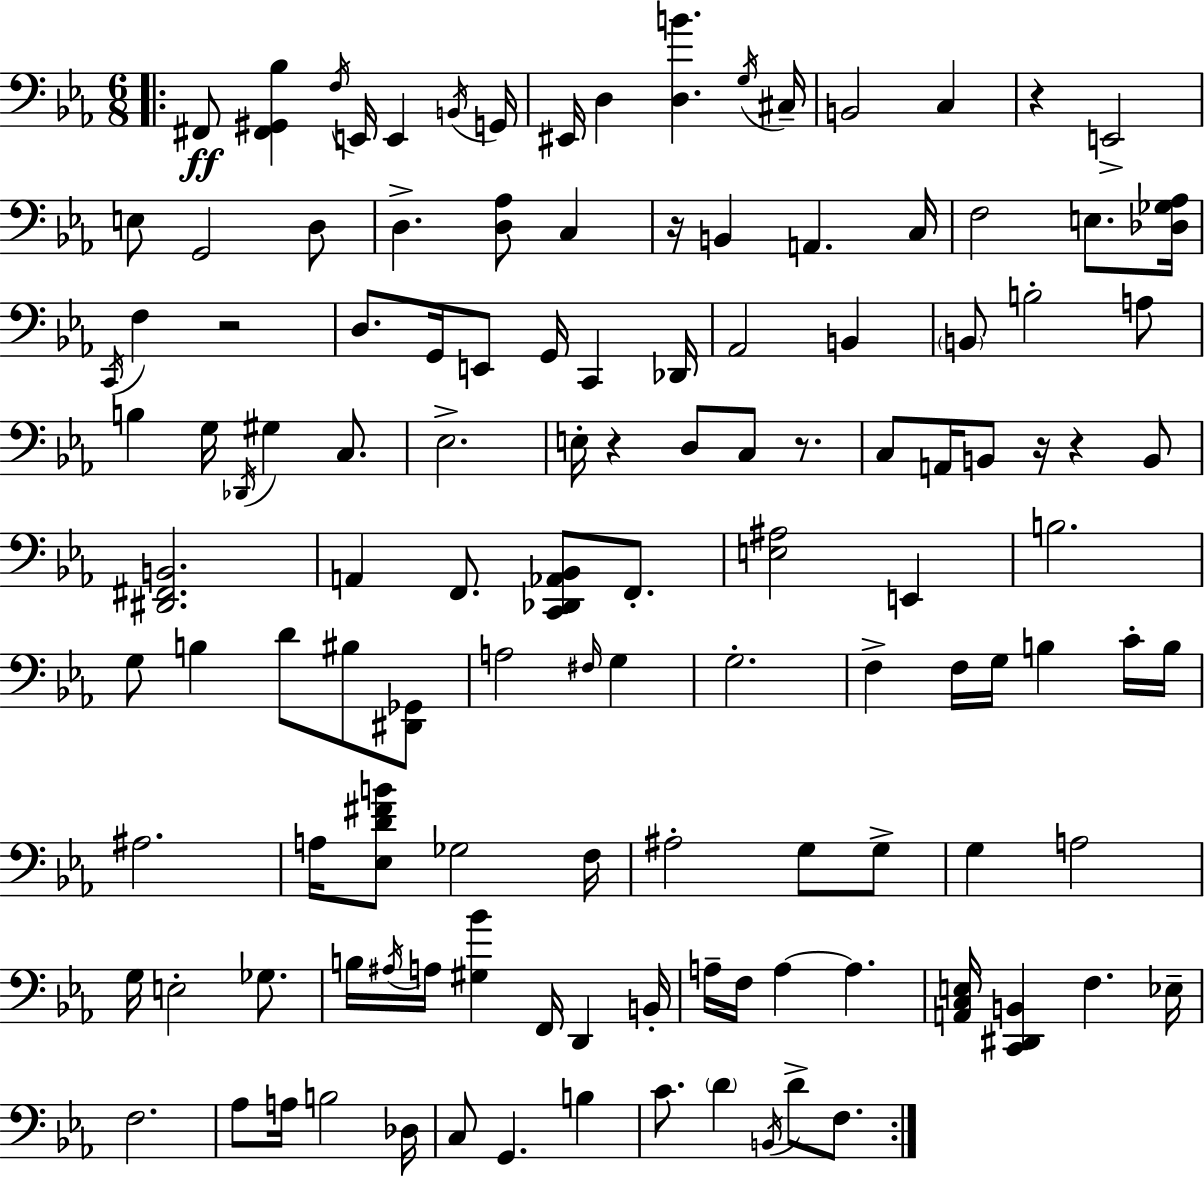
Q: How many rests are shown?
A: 7